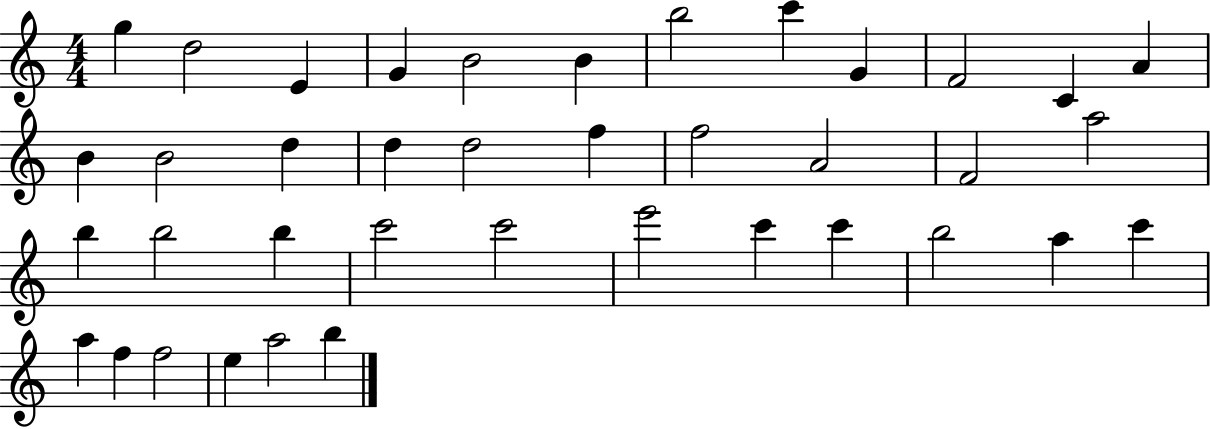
G5/q D5/h E4/q G4/q B4/h B4/q B5/h C6/q G4/q F4/h C4/q A4/q B4/q B4/h D5/q D5/q D5/h F5/q F5/h A4/h F4/h A5/h B5/q B5/h B5/q C6/h C6/h E6/h C6/q C6/q B5/h A5/q C6/q A5/q F5/q F5/h E5/q A5/h B5/q